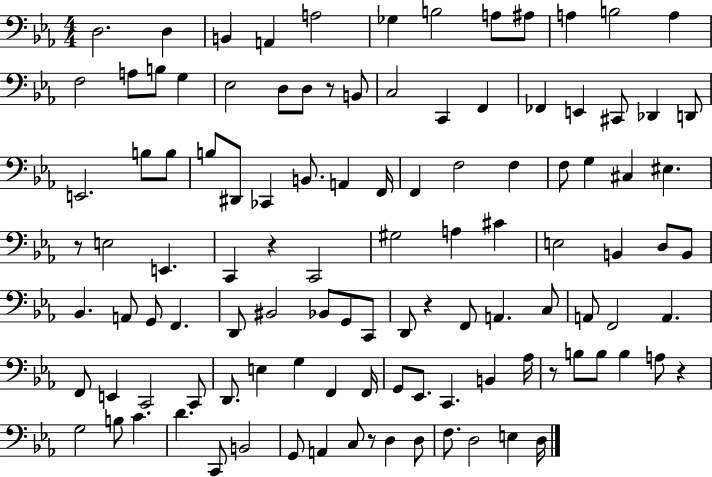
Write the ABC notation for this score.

X:1
T:
M:4/4
L:1/8
K:Eb clef=bass
D,6 D,2 | =B,,2 =A,,2 =A,4 | _G,2 =B,4 =A, ^A, | =A,2 =B,4 =A,2 |
F,4 =A, =B, G,2 | E,4 D, D, z =B,, | C,4 C,,2 F,,2 | _F,,2 =E,,2 ^C,, _D,,2 =D,, |
=E,,6 =B, =B, | =B, ^D,, _C,,2 =B,,3/2 =A,,2 F,,/2 | F,,2 F,4 F,2 | F, G,2 ^C,2 ^E,3 |
z =E,4 =E,,3 | C,,2 z2 C,,4 | ^G,4 =A,2 ^C2 | =E,4 =B,,2 D, =B,, |
B,,3 =A,, G,, F,,3 | D,, ^B,,4 _B,, G,, C,, | D,, z2 F,, =A,,3 C, | =A,, F,,4 =A,,3 |
F,, =E,,2 C,,4 C,, | D,,3/2 =E,2 G,2 F,,2 F,,/2 | G,, E,,3/2 C,,3 =B,,2 A,/2 | z =B, =B, =B,2 =A, z2 |
G,4 =B, C3 | D3 C,, =B,,4 | G,, =A,,2 C, z D,2 D, | F,3/2 D,4 =E,2 D,/2 |]